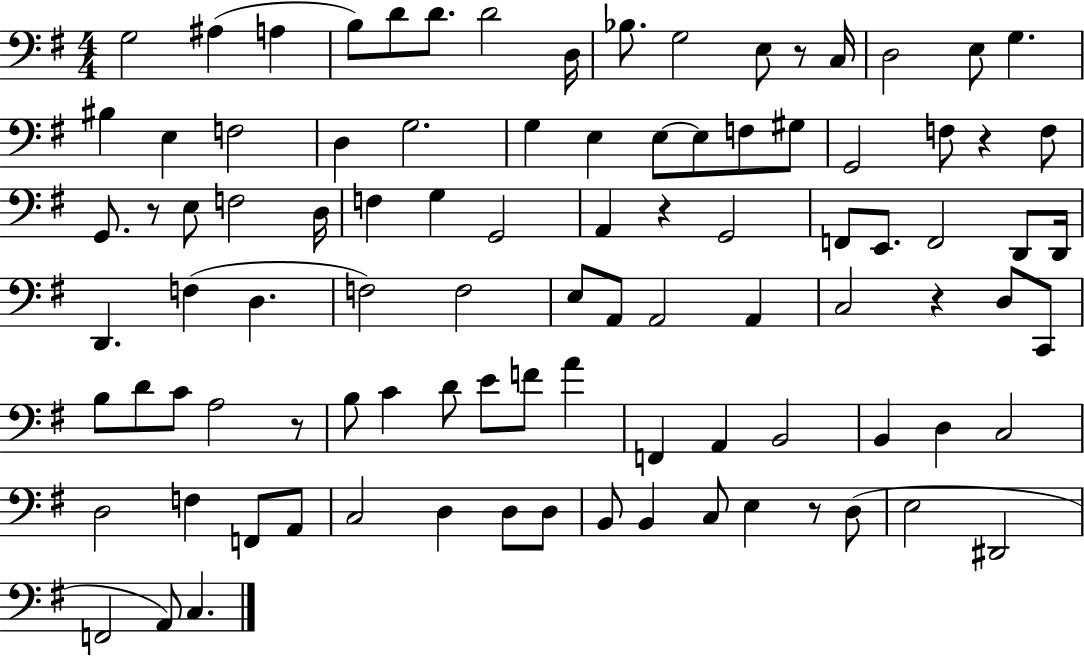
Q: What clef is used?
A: bass